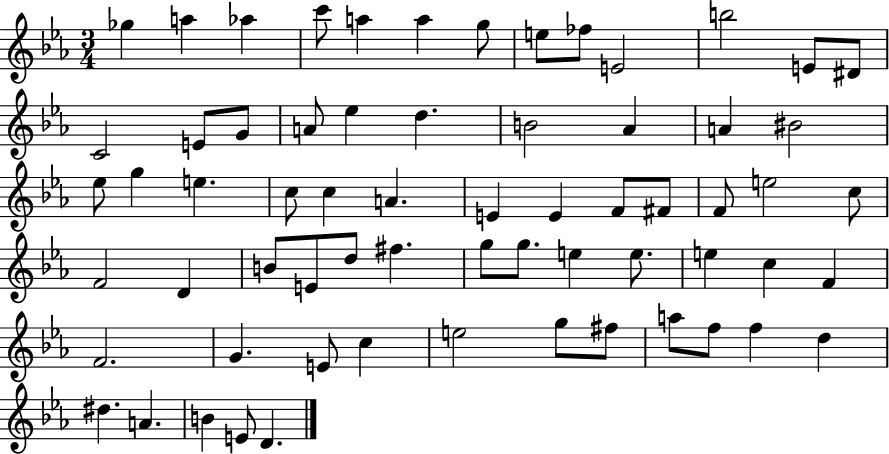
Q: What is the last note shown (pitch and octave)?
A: D4